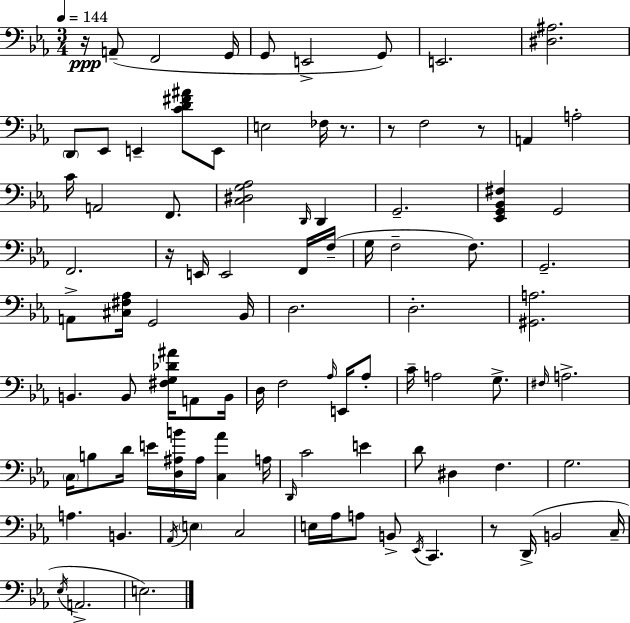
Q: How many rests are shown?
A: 6